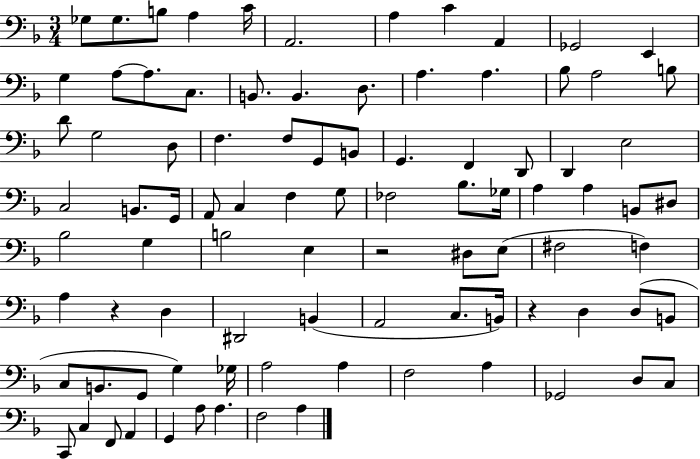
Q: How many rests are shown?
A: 3